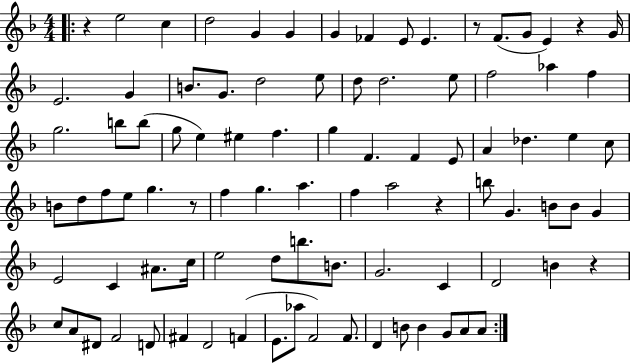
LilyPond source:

{
  \clef treble
  \numericTimeSignature
  \time 4/4
  \key f \major
  \repeat volta 2 { \bar ".|:" r4 e''2 c''4 | d''2 g'4 g'4 | g'4 fes'4 e'8 e'4. | r8 f'8.( g'8 e'4) r4 g'16 | \break e'2. g'4 | b'8. g'8. d''2 e''8 | d''8 d''2. e''8 | f''2 aes''4 f''4 | \break g''2. b''8 b''8( | g''8 e''4) eis''4 f''4. | g''4 f'4. f'4 e'8 | a'4 des''4. e''4 c''8 | \break b'8 d''8 f''8 e''8 g''4. r8 | f''4 g''4. a''4. | f''4 a''2 r4 | b''8 g'4. b'8 b'8 g'4 | \break e'2 c'4 ais'8. c''16 | e''2 d''8 b''8. b'8. | g'2. c'4 | d'2 b'4 r4 | \break c''8 a'8 dis'8 f'2 d'8 | fis'4 d'2 f'4( | e'8. aes''8 f'2) f'8. | d'4 b'8 b'4 g'8 a'8 a'8 | \break }
}